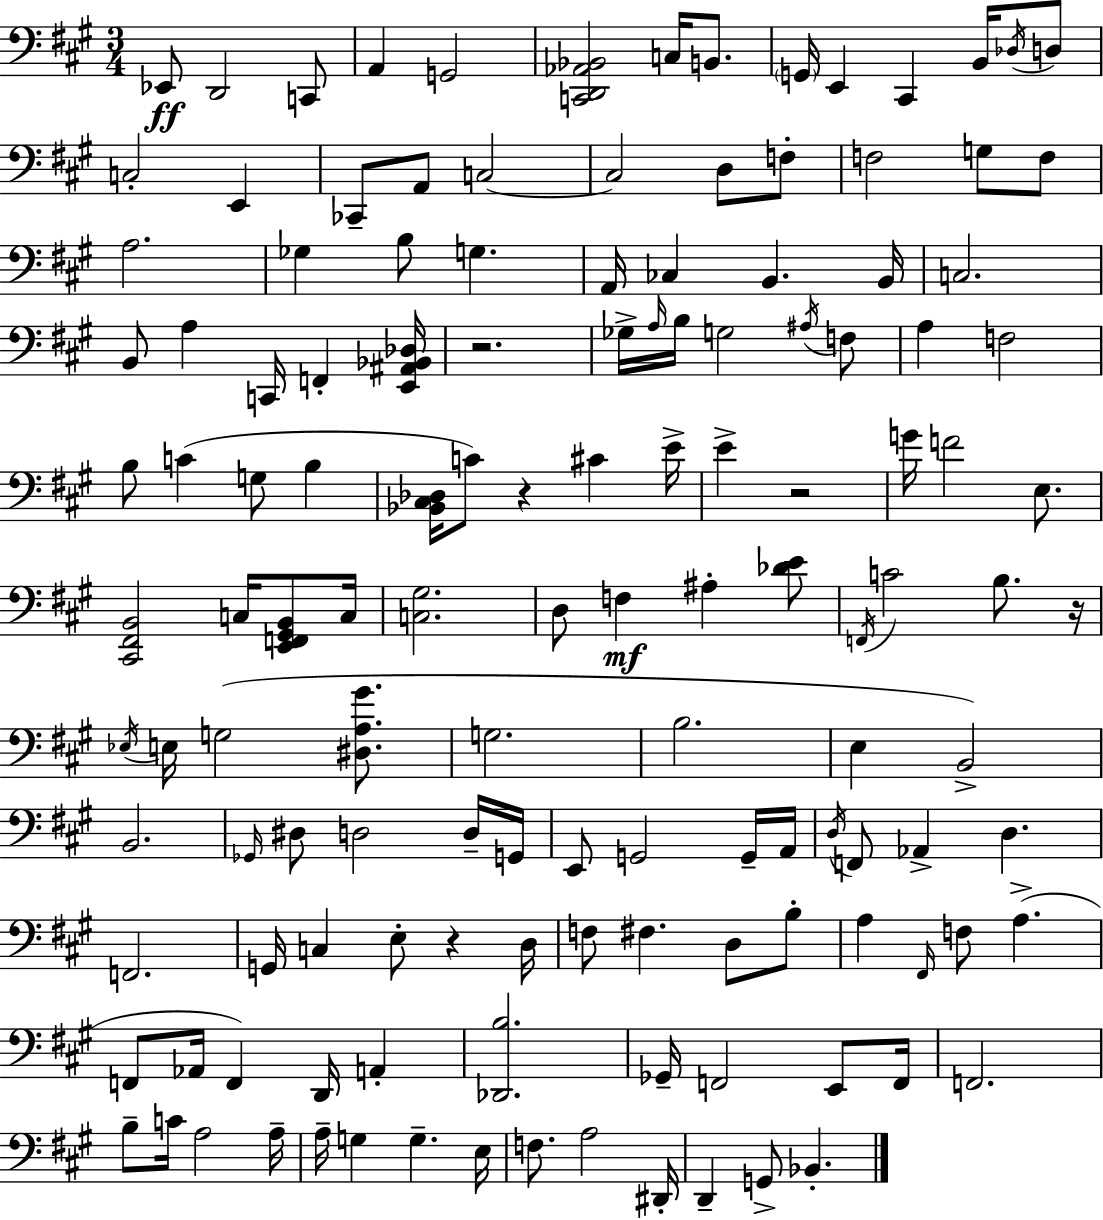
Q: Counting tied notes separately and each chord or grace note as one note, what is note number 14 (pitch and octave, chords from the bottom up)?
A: D3